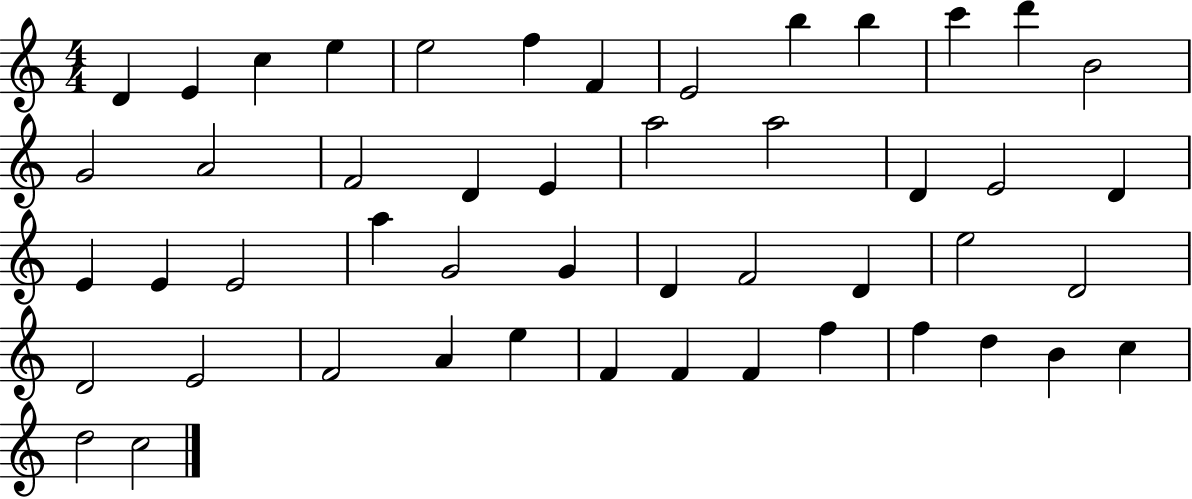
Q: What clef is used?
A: treble